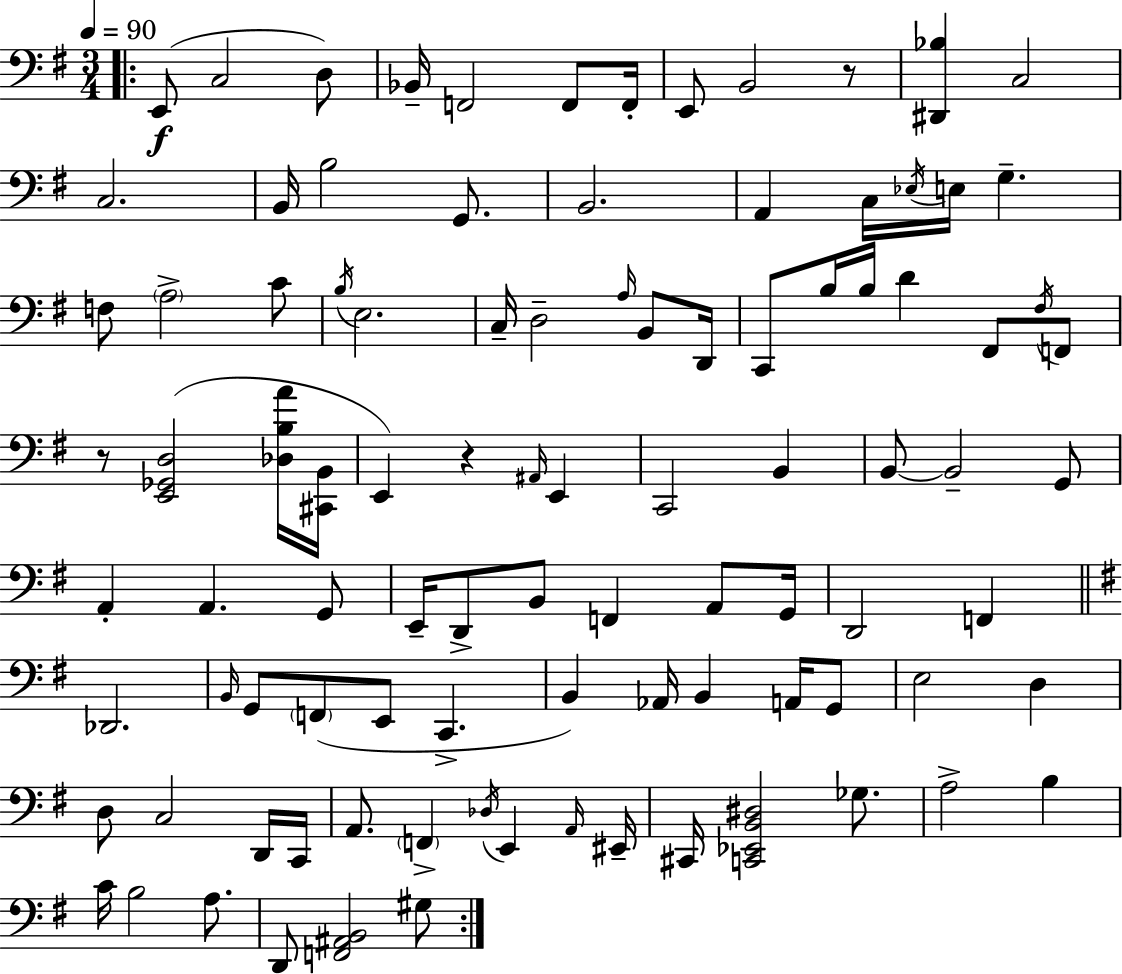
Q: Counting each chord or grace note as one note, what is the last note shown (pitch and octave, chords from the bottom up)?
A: G#3